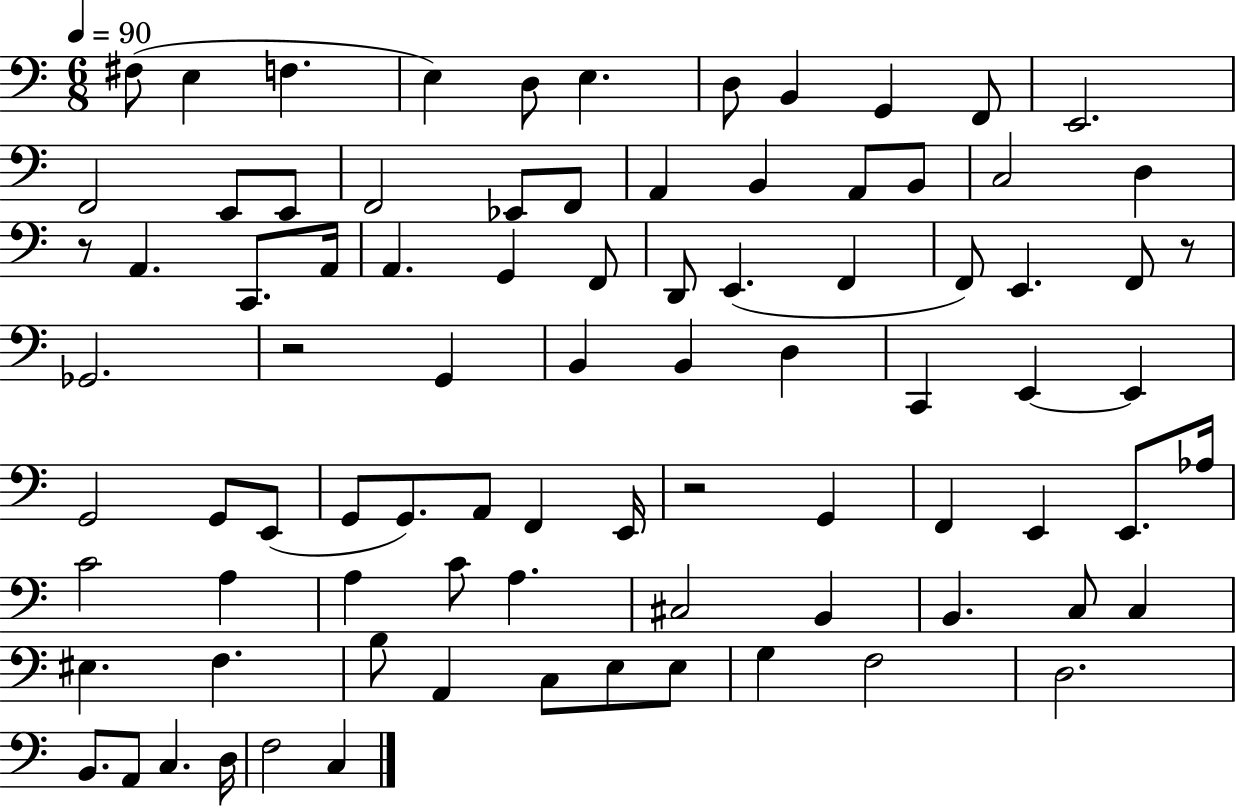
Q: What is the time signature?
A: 6/8